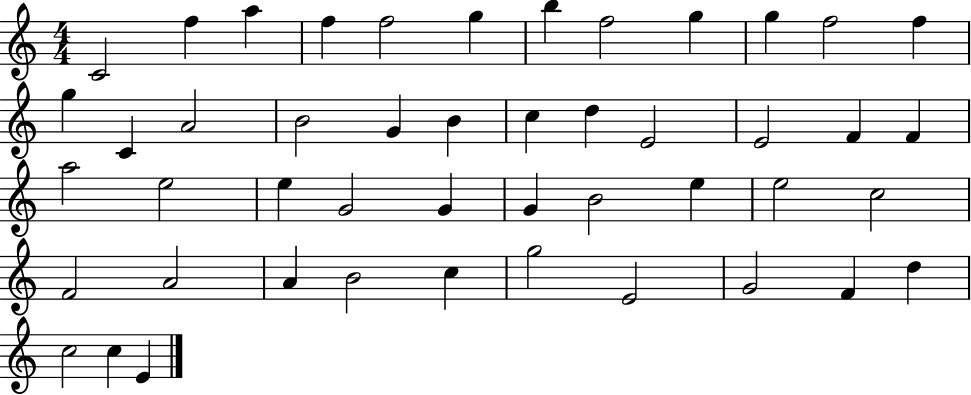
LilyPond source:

{
  \clef treble
  \numericTimeSignature
  \time 4/4
  \key c \major
  c'2 f''4 a''4 | f''4 f''2 g''4 | b''4 f''2 g''4 | g''4 f''2 f''4 | \break g''4 c'4 a'2 | b'2 g'4 b'4 | c''4 d''4 e'2 | e'2 f'4 f'4 | \break a''2 e''2 | e''4 g'2 g'4 | g'4 b'2 e''4 | e''2 c''2 | \break f'2 a'2 | a'4 b'2 c''4 | g''2 e'2 | g'2 f'4 d''4 | \break c''2 c''4 e'4 | \bar "|."
}